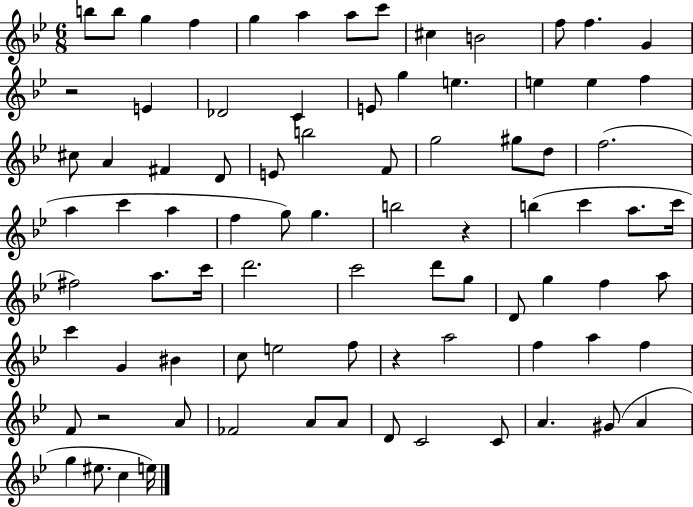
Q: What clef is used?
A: treble